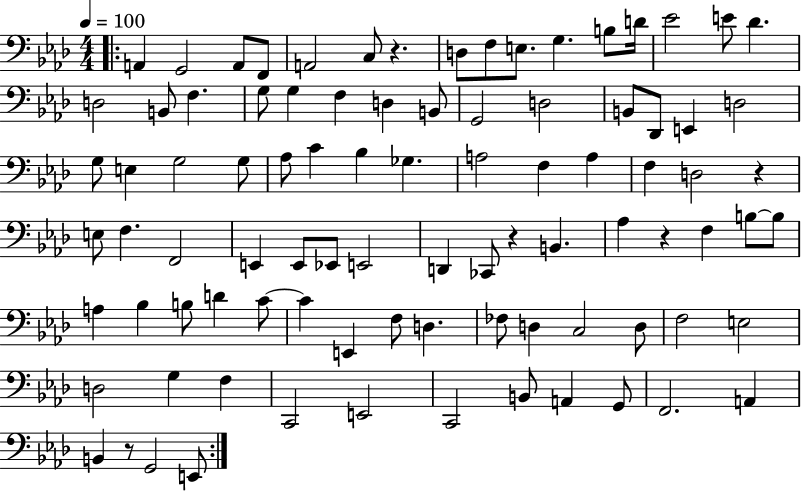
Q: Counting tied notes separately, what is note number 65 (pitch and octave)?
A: D3